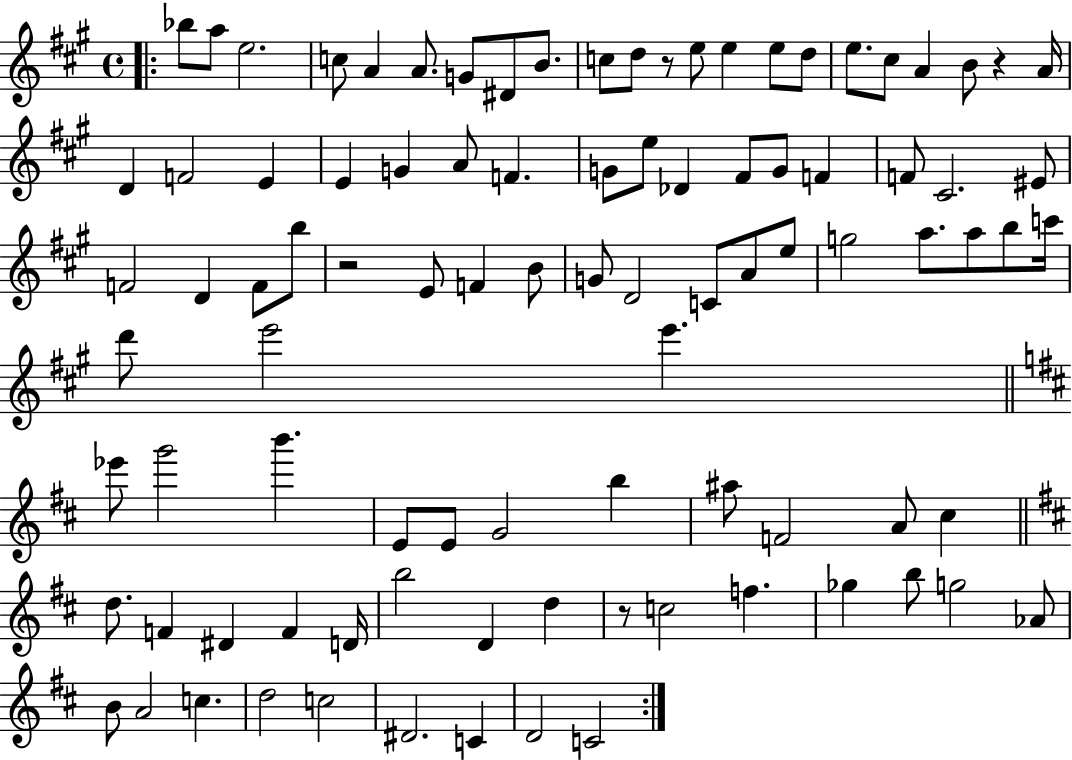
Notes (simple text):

Bb5/e A5/e E5/h. C5/e A4/q A4/e. G4/e D#4/e B4/e. C5/e D5/e R/e E5/e E5/q E5/e D5/e E5/e. C#5/e A4/q B4/e R/q A4/s D4/q F4/h E4/q E4/q G4/q A4/e F4/q. G4/e E5/e Db4/q F#4/e G4/e F4/q F4/e C#4/h. E#4/e F4/h D4/q F4/e B5/e R/h E4/e F4/q B4/e G4/e D4/h C4/e A4/e E5/e G5/h A5/e. A5/e B5/e C6/s D6/e E6/h E6/q. Eb6/e G6/h B6/q. E4/e E4/e G4/h B5/q A#5/e F4/h A4/e C#5/q D5/e. F4/q D#4/q F4/q D4/s B5/h D4/q D5/q R/e C5/h F5/q. Gb5/q B5/e G5/h Ab4/e B4/e A4/h C5/q. D5/h C5/h D#4/h. C4/q D4/h C4/h